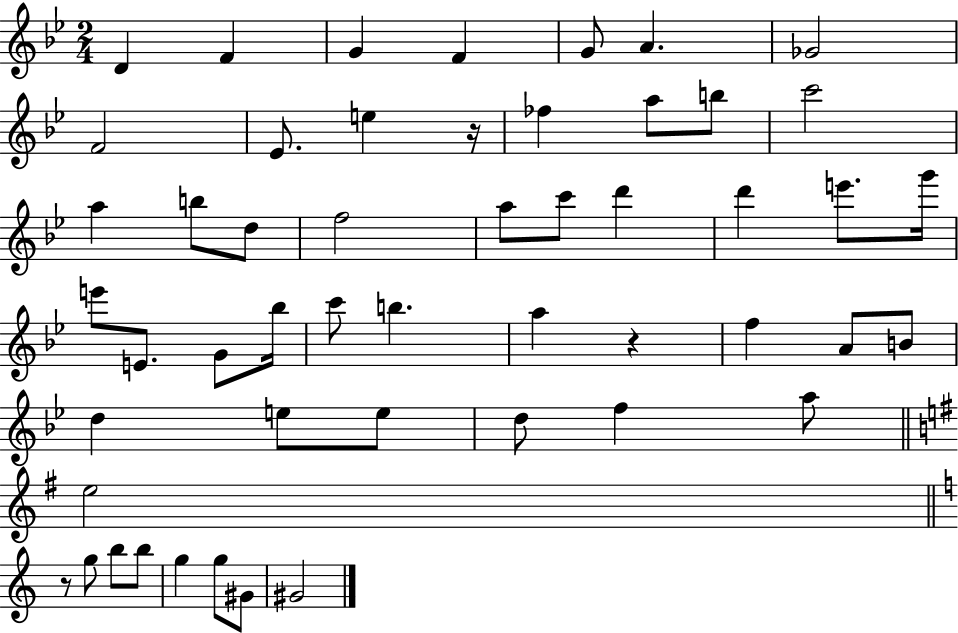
X:1
T:
M:2/4
L:1/8
K:Bb
D2 F2 | G2 F2 | G A3 | _G4 |
F4 | E3/2 =e2 z/2 | _f2 a =b | c'4 |
a2 =b d | f4 | a c' d'2 | d'2 =e'3/2 g'/2 |
=e' =E3/2 G b/2 | c' =b3 | a2 z2 | f2 A =B |
d2 =e =e | d f2 a ||
K:G
e4 ||
K:C
z g b b | g2 g ^G | ^G4 |]